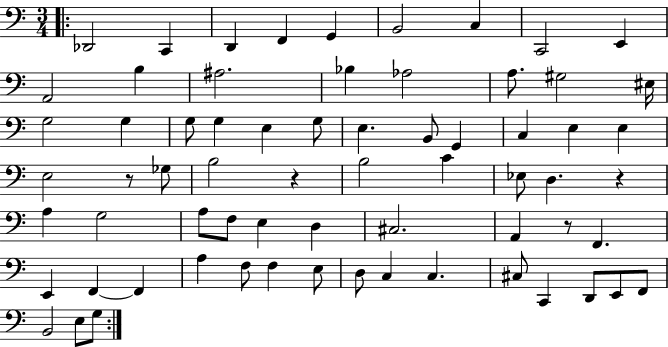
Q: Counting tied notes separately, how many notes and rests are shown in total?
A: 67